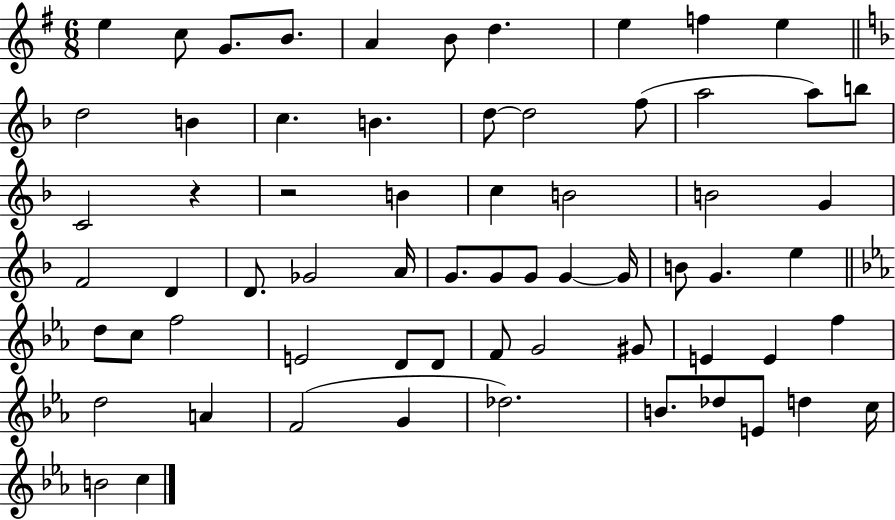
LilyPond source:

{
  \clef treble
  \numericTimeSignature
  \time 6/8
  \key g \major
  e''4 c''8 g'8. b'8. | a'4 b'8 d''4. | e''4 f''4 e''4 | \bar "||" \break \key f \major d''2 b'4 | c''4. b'4. | d''8~ d''2 f''8( | a''2 a''8) b''8 | \break c'2 r4 | r2 b'4 | c''4 b'2 | b'2 g'4 | \break f'2 d'4 | d'8. ges'2 a'16 | g'8. g'8 g'8 g'4~ g'16 | b'8 g'4. e''4 | \break \bar "||" \break \key c \minor d''8 c''8 f''2 | e'2 d'8 d'8 | f'8 g'2 gis'8 | e'4 e'4 f''4 | \break d''2 a'4 | f'2( g'4 | des''2.) | b'8. des''8 e'8 d''4 c''16 | \break b'2 c''4 | \bar "|."
}